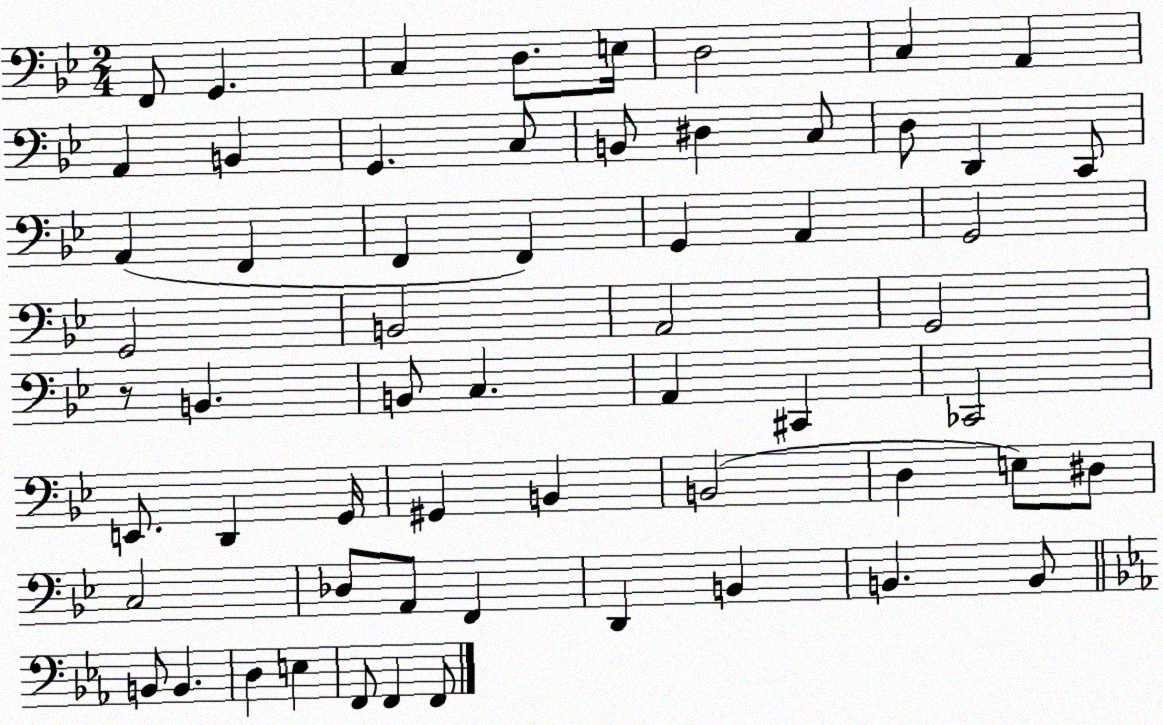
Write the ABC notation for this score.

X:1
T:
M:2/4
L:1/8
K:Bb clef=bass
F,, G,,3 | C,2 D,3/2 =E,/2 | D,4 | C,2 A,,2 |
A,,2 =B,,2 | G,,3 C, | =B,, ^D,2 C, | D, D,,2 C,, |
(A,,2 F,,2 | F,,2 F,,2) | G,,2 A,,2 | G,,4 |
G,,4 | =B,,4 | A,,4 | G,,4 |
z =B,,3 | =B,, C,3 | A,,2 ^C,,2 | _C,,4 |
=E,,3/2 D,,2 G,,/2 | ^G,,2 =B,,2 | (=B,,4 | D,2 =E,) ^D, |
C,4 | _D, A,, F,,2 | D,,2 =B,,2 | =B,,3 =B,, ||
K:Eb clef=bass
=B,, =B,,3 | D,2 =E,2 | F,, F,,2 F,, |]